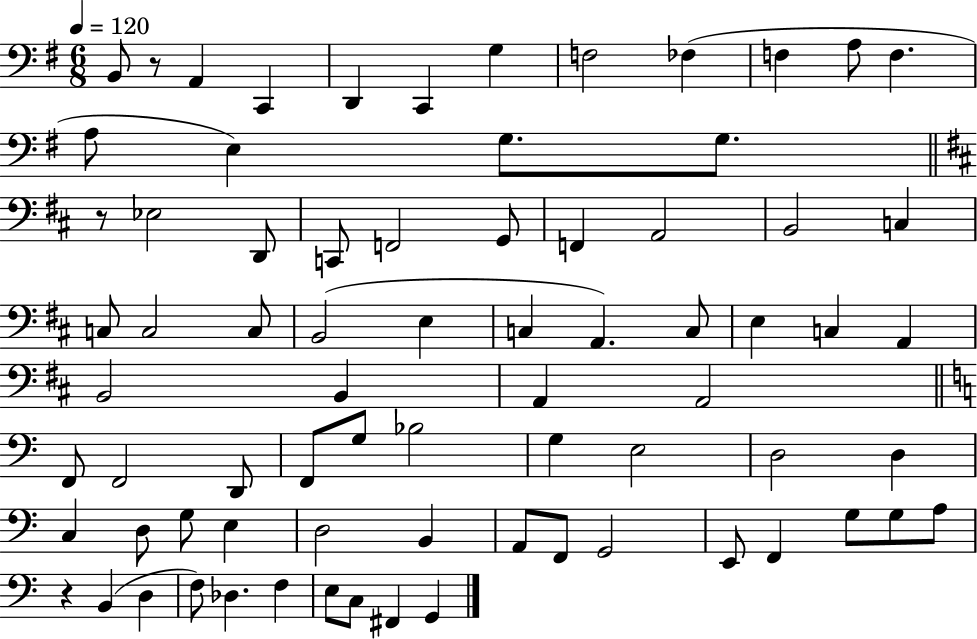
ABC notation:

X:1
T:
M:6/8
L:1/8
Q:1/4=120
K:G clef=bass
B,, z A,,2 C,,2 | D,,2 C,,2 G,2 | =F,4 (_F,2 | =F,2 A, =F,3 |
A, E,2) G,3/2 G,3/2 ||
K:D clef=bass
z _E,4 D,, | =C,, =F,,4 G,, | =F,,2 A,,4 | B,,4 =C,2 |
=C, =C,4 =C, | (B,,4 E,2 | =C,2 A,,3) =C, | E,2 =C,2 A,,2 |
B,,4 B,,2 | A,,2 A,,4 ||
K:C clef=bass
F,, F,,4 D,, | F,, G, _B,4 | G,2 E,4 | D,4 D,2 |
C,2 D, G, E,2 | D,4 B,,2 | A,, F,, G,,4 | E,, F,,2 G, G, A, |
z2 (B,,2 D,2 | F,) _D,3 F,2 | E, C, ^F,,2 G,,2 |]